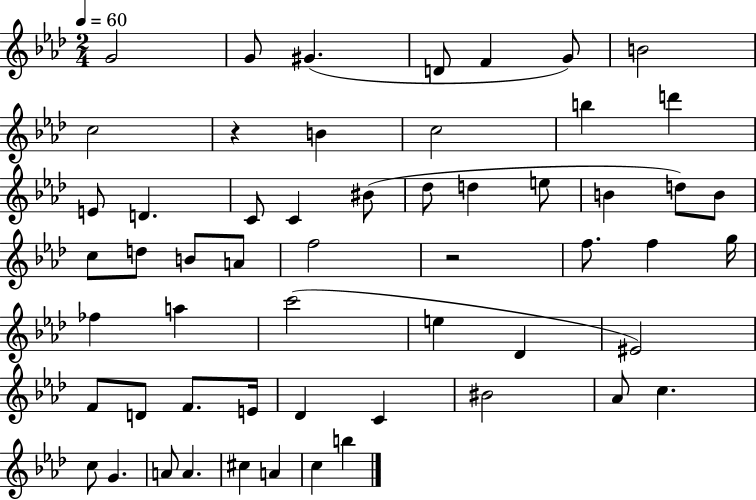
{
  \clef treble
  \numericTimeSignature
  \time 2/4
  \key aes \major
  \tempo 4 = 60
  g'2 | g'8 gis'4.( | d'8 f'4 g'8) | b'2 | \break c''2 | r4 b'4 | c''2 | b''4 d'''4 | \break e'8 d'4. | c'8 c'4 bis'8( | des''8 d''4 e''8 | b'4 d''8) b'8 | \break c''8 d''8 b'8 a'8 | f''2 | r2 | f''8. f''4 g''16 | \break fes''4 a''4 | c'''2( | e''4 des'4 | eis'2) | \break f'8 d'8 f'8. e'16 | des'4 c'4 | bis'2 | aes'8 c''4. | \break c''8 g'4. | a'8 a'4. | cis''4 a'4 | c''4 b''4 | \break \bar "|."
}